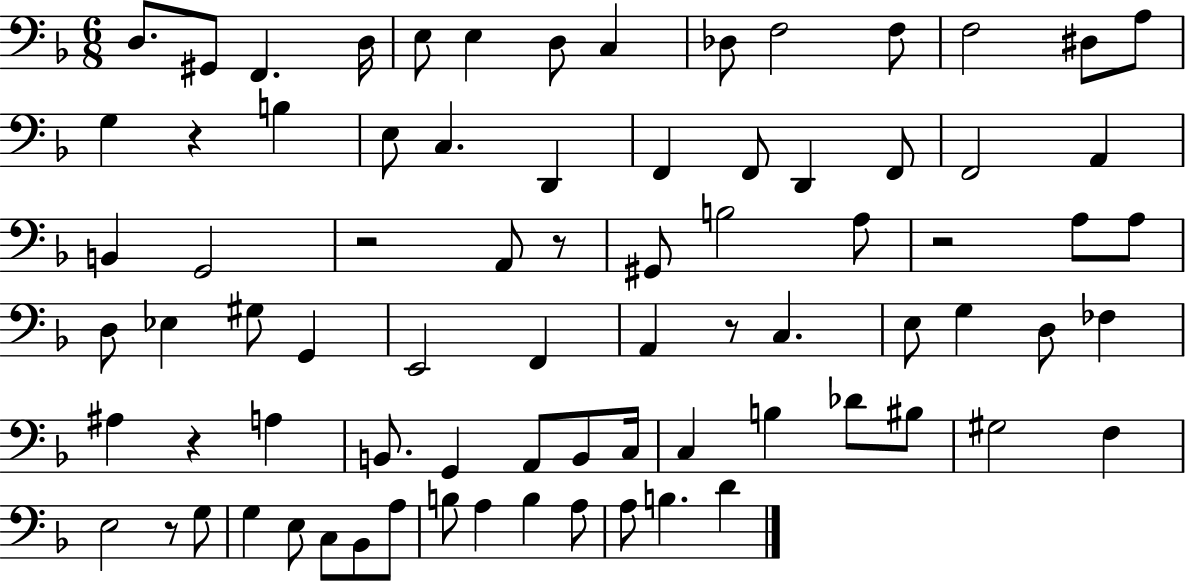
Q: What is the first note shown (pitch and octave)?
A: D3